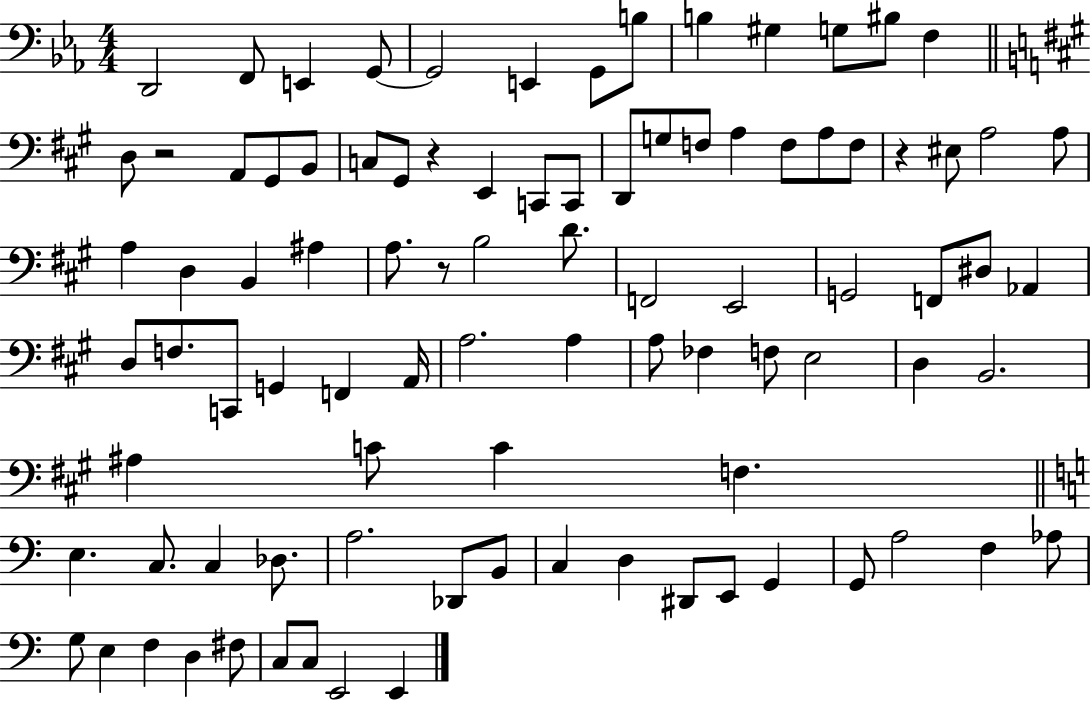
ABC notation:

X:1
T:
M:4/4
L:1/8
K:Eb clef=bass
D,,4 F,, =E,,2 G,,- | G,,4 =E,,2 G,, =B, | =B,2 ^G,2 =G, ^B, F,2 ||
K:A clef=bass
D, z4 A,, G,, B,, | =C, G,, z2 E,,2 =C,, =C,, | D,, =G, =F, A,2 =F, A, =F, | z2 ^E, A,4 A, |
A,2 D,2 B,,2 ^A,2 | A,3/2 z B,4 D3/2 | =F,,4 E,,4 | =G,,4 =F,, ^D, _A,,2 |
D, =F,3/2 =C,, =G,,2 =F,,2 A,,/2 | A,6 A,2 | A, _F,2 =F, E,4 | D,2 B,,6 |
^A,2 =C =C2 =F,3 ||
K:C clef=bass
E,3 C,3/2 C,2 _D,3/2 | A,6 _D,, B,, | C,2 D,2 ^D,, E,, G,,2 | G,, A,4 F,2 _A, |
G, E,2 F,2 D,2 ^F, | C, C, E,,4 E,,2 |]